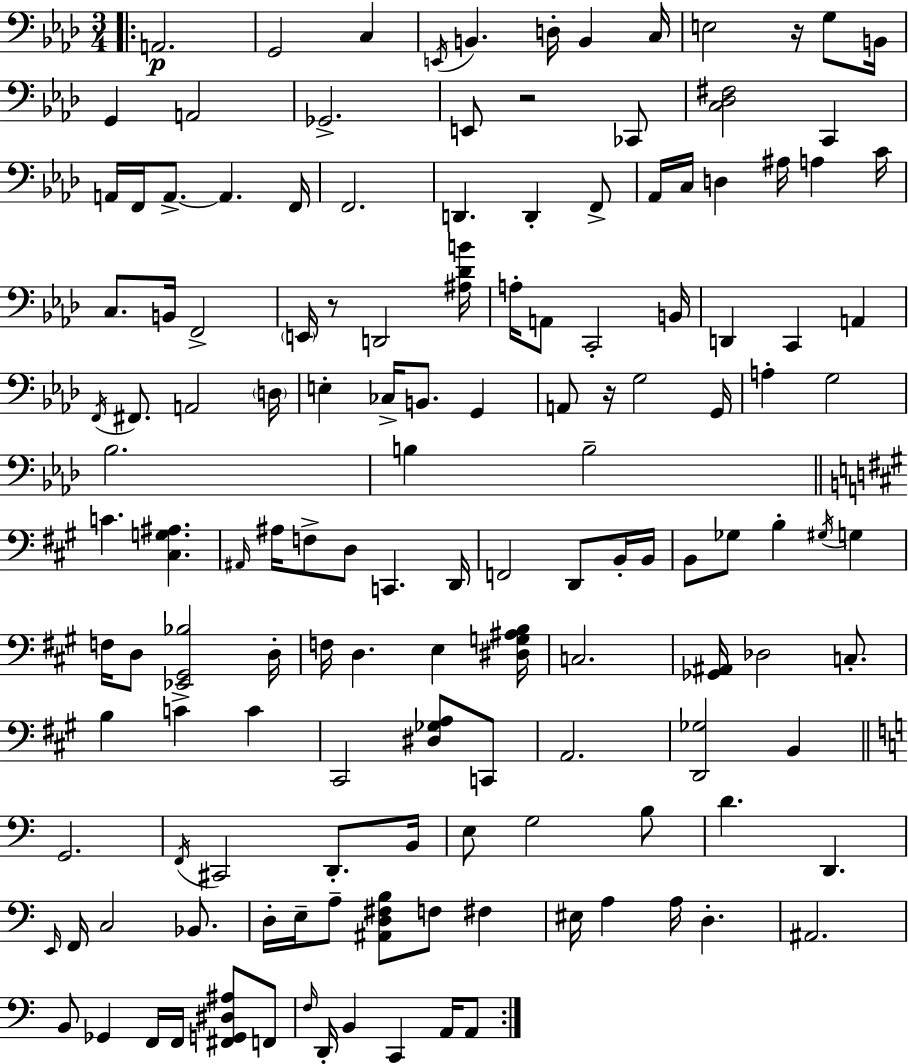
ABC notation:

X:1
T:
M:3/4
L:1/8
K:Ab clef=bass
|: !p!=A,,6 | G,,4 C,2 | {/=E,,/2} =B,,3 .=D,/2 =B,,2 C,/2 | =E,4 z/2 G, =B,,/2 |
G,,2 =A,,4 | !accent!_G,,6 | =E,, z4 _C,, | [C,D,^F,]4 C,,2 |
=A,,/2 F,,/2 !accent!=A,,3/2- =A,,3 F,,/2 | F,,6 | =D,,3 .=D,,2 !accent!F,, | A,,/2 C,/2 =D,2 ^A,/2 =A,2 C/2 |
C,3/2 =B,,/2 !accent!F,,4 | =E,,/2 z =D,,4 [^A,_D=B]/2 | .=A,/2 =A,, .C,,4 =B,,/2 | =D,,2 C,,2 =A,,2 |
{/F,,/2} ^F,,3/2 =A,,4 =D,/2 | .=E,2 !accent!_C,/2 =B,,3/2 G,,2 | =A,, z/2 G,4 G,,/2 | .=A,2 G,4 |
B,6 | =B,2 !tenuto!=B,4 ||
K:A clef=bass
=C3 [^C,=G,^A,]3 | {^A,,/2} ^A,/2 !accent!=F, D, =C,,3 D,,/2 | =F,,4 D,, .B,,/2 B,,/2 | B,, _G, .B,2 {/^G,/2} =G,2 |
=F,/2 D, [_E,,G,,_B,]4 .D,/2 | =F,/2 D,3 E,2 [^D,=G,^A,B,]/2 | =C,6 | [_G,,^A,,]/2 _D,4 .=C,3/2 |
B,2 !accent!=C2 =C2 | C,,4 [^D,_G,A,] =C,, | A,,6 | [D,,_G,]4 B,,2 ||
K:Am clef=bass
G,,6 | {/F,,/2} ^C,,4 .D,,3/2 B,,/2 | E, G,4 B, | D3 D,,3 |
{E,,/2} F,,/2 C,4 _B,,3/2 | .D,/2 !tenuto!E,/2 !tenuto!A, [^A,,D,^F,B,] =F, ^F,2 | ^E,/2 A,2 A,/2 .D,3 | ^A,,6 |
B,, _G,,2 F,,/2 F,,/2 [^F,,=G,,^D,^A,] =F,, | {F,/2} .D,,/2 B,,2 C,,2 A,,/2 A,, :|